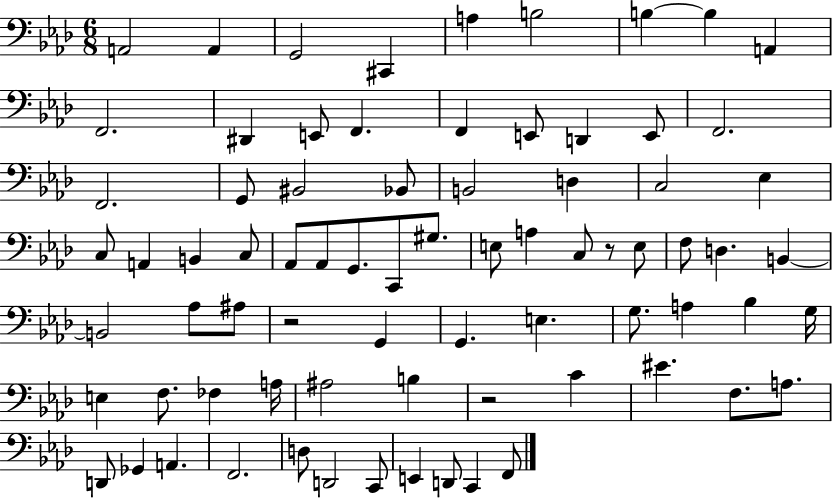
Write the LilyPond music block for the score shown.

{
  \clef bass
  \numericTimeSignature
  \time 6/8
  \key aes \major
  a,2 a,4 | g,2 cis,4 | a4 b2 | b4~ b4 a,4 | \break f,2. | dis,4 e,8 f,4. | f,4 e,8 d,4 e,8 | f,2. | \break f,2. | g,8 bis,2 bes,8 | b,2 d4 | c2 ees4 | \break c8 a,4 b,4 c8 | aes,8 aes,8 g,8. c,8 gis8. | e8 a4 c8 r8 e8 | f8 d4. b,4~ | \break b,2 aes8 ais8 | r2 g,4 | g,4. e4. | g8. a4 bes4 g16 | \break e4 f8. fes4 a16 | ais2 b4 | r2 c'4 | eis'4. f8. a8. | \break d,8 ges,4 a,4. | f,2. | d8 d,2 c,8 | e,4 d,8 c,4 f,8 | \break \bar "|."
}